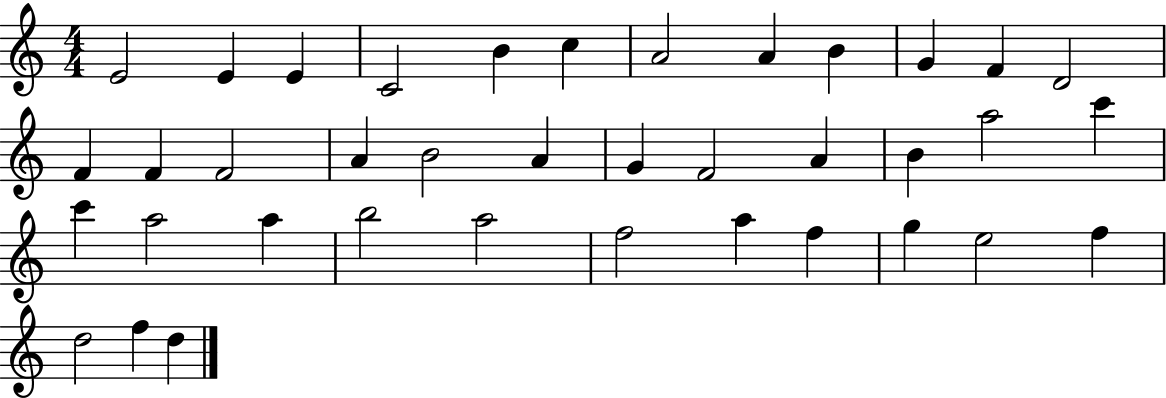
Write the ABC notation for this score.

X:1
T:
M:4/4
L:1/8
K:C
E4 E2 E2 | C4 B2 c2 | A4 A2 B2 | G2 F2 D4 |
F2 F2 F4 | A2 B4 A2 | G2 F4 A2 | B2 a4 c'2 |
c'2 a4 a2 | b4 a4 | f4 a2 f2 | g2 e4 f2 |
d4 f2 d2 |]